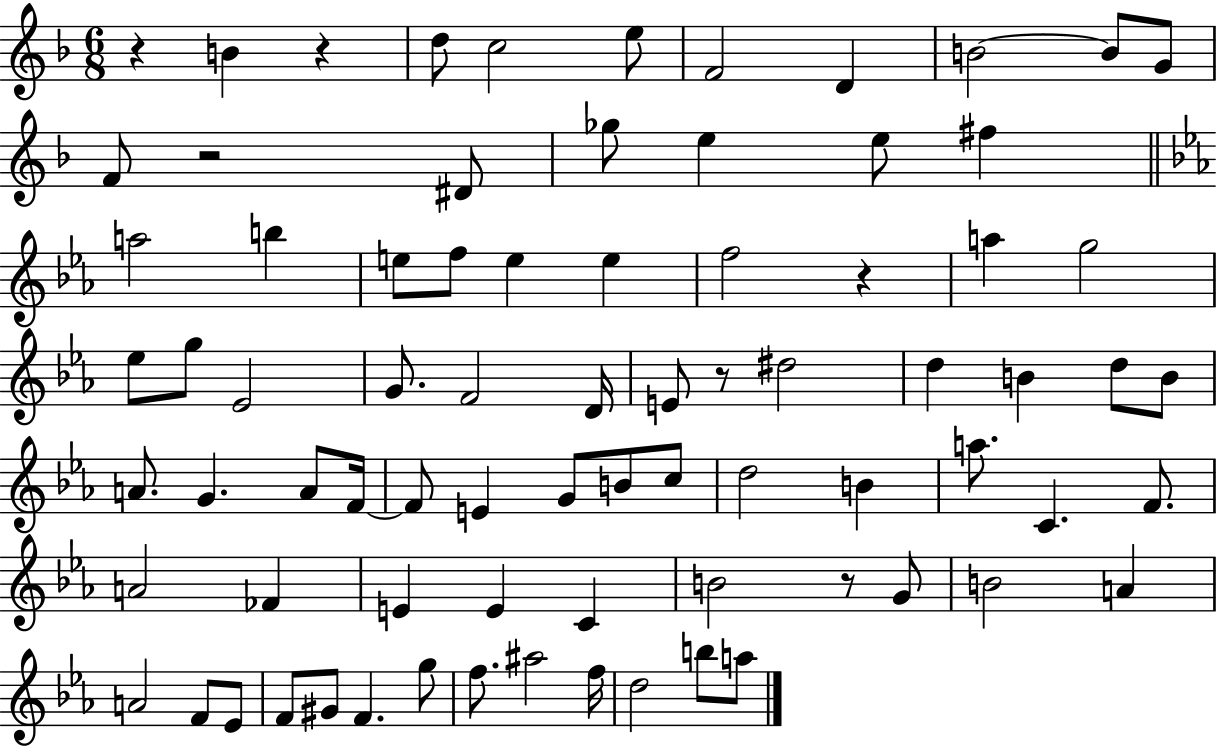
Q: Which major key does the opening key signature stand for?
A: F major